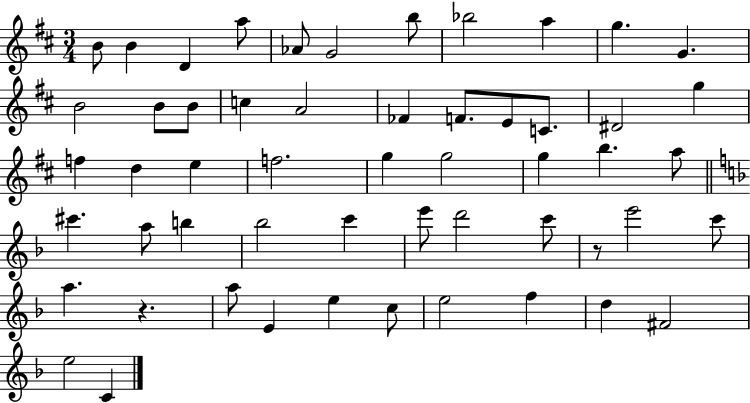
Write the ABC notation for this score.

X:1
T:
M:3/4
L:1/8
K:D
B B2 D2 a | _A G4 b | _b4 a2 | g3 G3 |
B4 B B | =c2 A4 | _F2 =F3/2 E =C3/2 | ^D4 g2 |
=f2 d2 e2 | =f6 | g2 g4 | g2 b3 a ||
K:F
^c'3 a =b2 | b4 c'2 | e' d'4 c' | z e'4 c' |
a3 z3 | a E2 e2 c | e4 f2 | d2 ^F4 |
e4 C2 |]